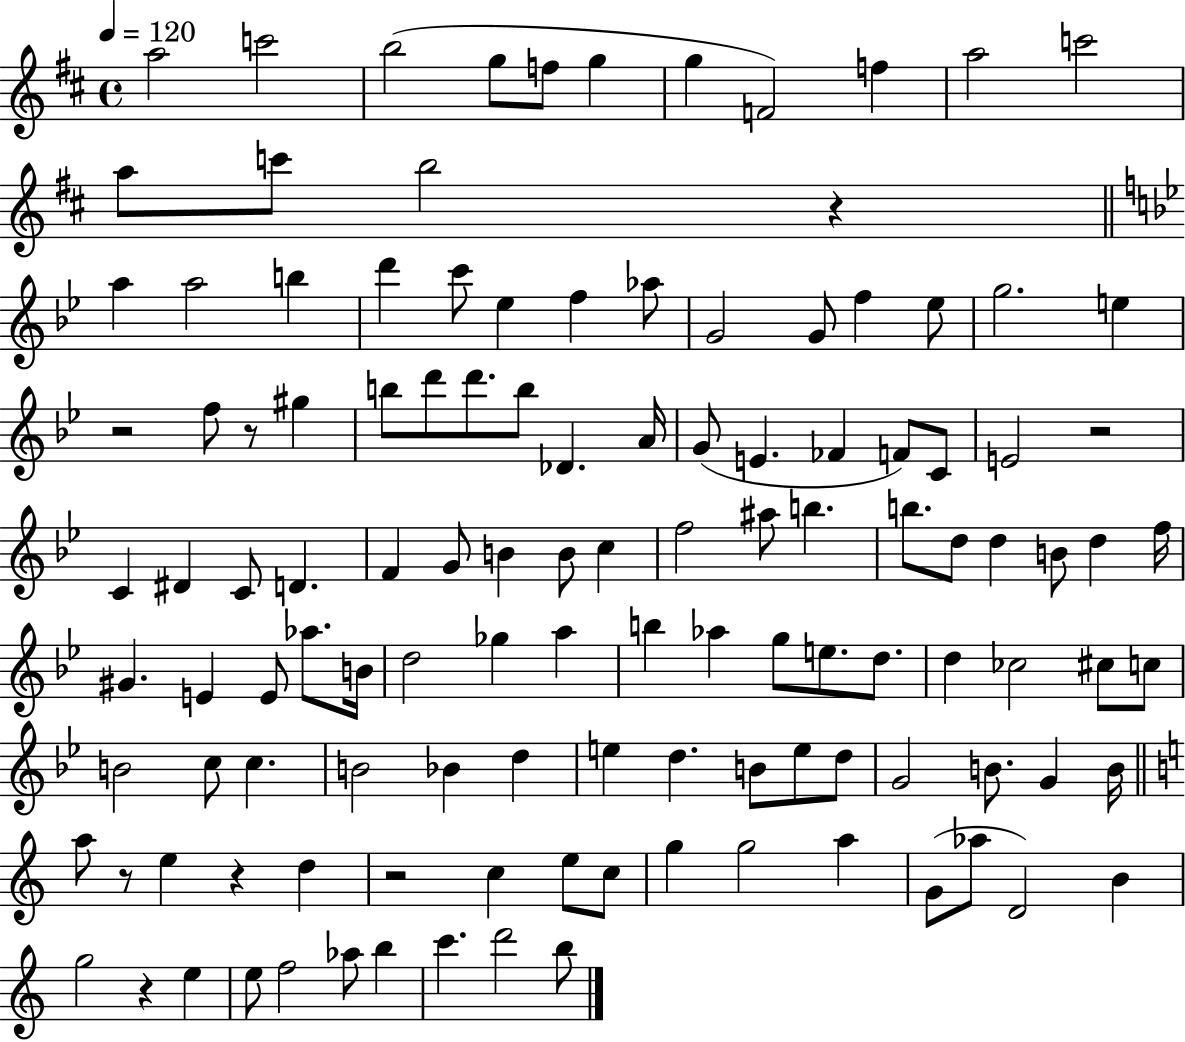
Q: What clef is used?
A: treble